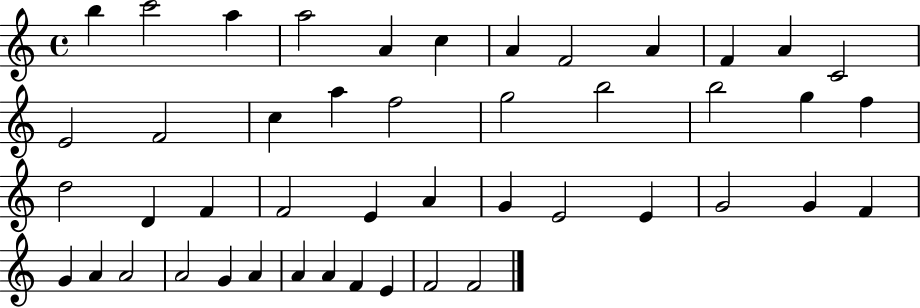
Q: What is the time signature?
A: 4/4